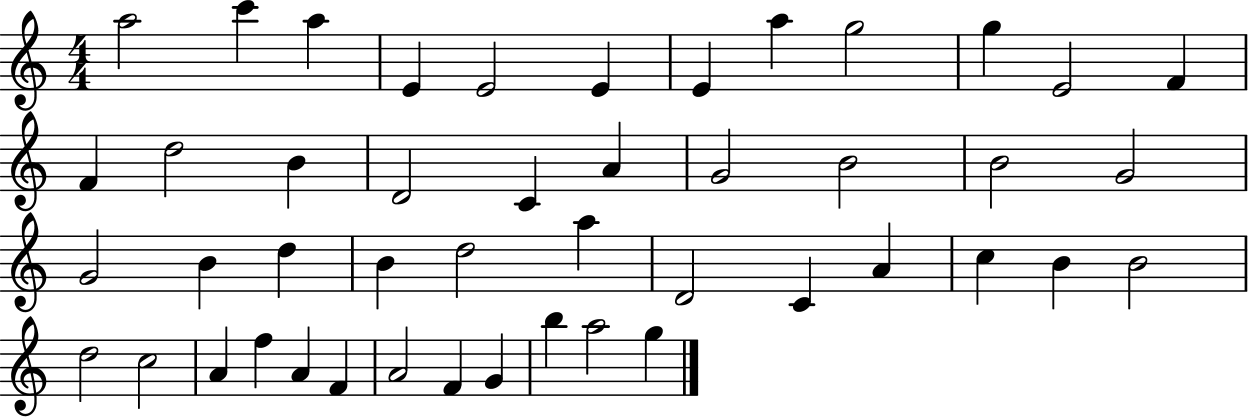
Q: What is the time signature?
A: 4/4